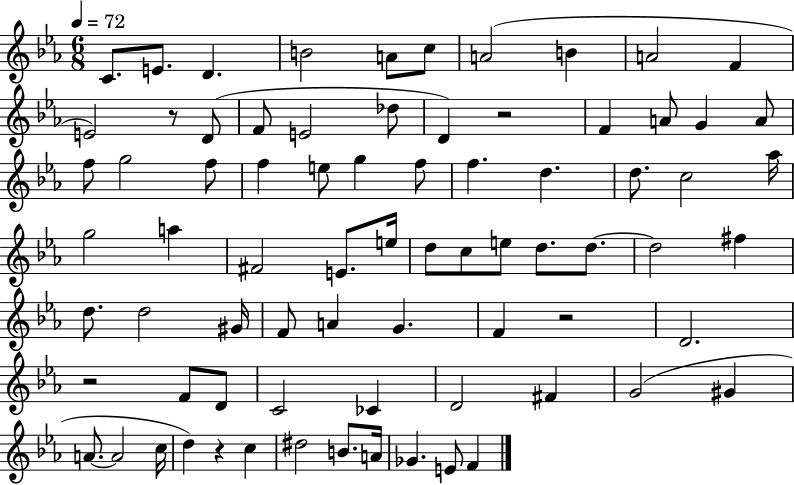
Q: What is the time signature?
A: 6/8